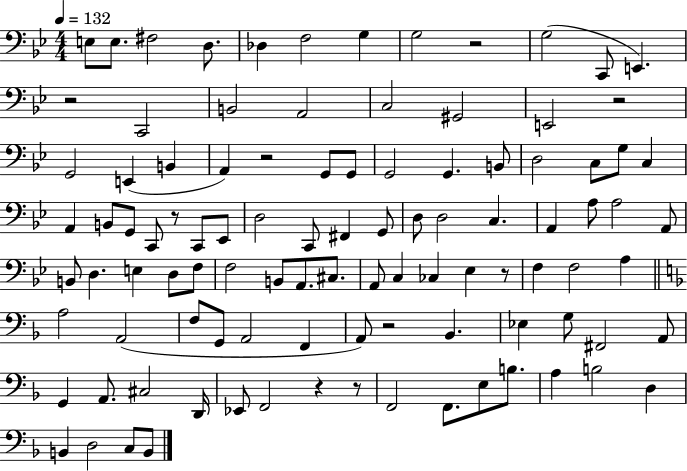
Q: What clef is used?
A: bass